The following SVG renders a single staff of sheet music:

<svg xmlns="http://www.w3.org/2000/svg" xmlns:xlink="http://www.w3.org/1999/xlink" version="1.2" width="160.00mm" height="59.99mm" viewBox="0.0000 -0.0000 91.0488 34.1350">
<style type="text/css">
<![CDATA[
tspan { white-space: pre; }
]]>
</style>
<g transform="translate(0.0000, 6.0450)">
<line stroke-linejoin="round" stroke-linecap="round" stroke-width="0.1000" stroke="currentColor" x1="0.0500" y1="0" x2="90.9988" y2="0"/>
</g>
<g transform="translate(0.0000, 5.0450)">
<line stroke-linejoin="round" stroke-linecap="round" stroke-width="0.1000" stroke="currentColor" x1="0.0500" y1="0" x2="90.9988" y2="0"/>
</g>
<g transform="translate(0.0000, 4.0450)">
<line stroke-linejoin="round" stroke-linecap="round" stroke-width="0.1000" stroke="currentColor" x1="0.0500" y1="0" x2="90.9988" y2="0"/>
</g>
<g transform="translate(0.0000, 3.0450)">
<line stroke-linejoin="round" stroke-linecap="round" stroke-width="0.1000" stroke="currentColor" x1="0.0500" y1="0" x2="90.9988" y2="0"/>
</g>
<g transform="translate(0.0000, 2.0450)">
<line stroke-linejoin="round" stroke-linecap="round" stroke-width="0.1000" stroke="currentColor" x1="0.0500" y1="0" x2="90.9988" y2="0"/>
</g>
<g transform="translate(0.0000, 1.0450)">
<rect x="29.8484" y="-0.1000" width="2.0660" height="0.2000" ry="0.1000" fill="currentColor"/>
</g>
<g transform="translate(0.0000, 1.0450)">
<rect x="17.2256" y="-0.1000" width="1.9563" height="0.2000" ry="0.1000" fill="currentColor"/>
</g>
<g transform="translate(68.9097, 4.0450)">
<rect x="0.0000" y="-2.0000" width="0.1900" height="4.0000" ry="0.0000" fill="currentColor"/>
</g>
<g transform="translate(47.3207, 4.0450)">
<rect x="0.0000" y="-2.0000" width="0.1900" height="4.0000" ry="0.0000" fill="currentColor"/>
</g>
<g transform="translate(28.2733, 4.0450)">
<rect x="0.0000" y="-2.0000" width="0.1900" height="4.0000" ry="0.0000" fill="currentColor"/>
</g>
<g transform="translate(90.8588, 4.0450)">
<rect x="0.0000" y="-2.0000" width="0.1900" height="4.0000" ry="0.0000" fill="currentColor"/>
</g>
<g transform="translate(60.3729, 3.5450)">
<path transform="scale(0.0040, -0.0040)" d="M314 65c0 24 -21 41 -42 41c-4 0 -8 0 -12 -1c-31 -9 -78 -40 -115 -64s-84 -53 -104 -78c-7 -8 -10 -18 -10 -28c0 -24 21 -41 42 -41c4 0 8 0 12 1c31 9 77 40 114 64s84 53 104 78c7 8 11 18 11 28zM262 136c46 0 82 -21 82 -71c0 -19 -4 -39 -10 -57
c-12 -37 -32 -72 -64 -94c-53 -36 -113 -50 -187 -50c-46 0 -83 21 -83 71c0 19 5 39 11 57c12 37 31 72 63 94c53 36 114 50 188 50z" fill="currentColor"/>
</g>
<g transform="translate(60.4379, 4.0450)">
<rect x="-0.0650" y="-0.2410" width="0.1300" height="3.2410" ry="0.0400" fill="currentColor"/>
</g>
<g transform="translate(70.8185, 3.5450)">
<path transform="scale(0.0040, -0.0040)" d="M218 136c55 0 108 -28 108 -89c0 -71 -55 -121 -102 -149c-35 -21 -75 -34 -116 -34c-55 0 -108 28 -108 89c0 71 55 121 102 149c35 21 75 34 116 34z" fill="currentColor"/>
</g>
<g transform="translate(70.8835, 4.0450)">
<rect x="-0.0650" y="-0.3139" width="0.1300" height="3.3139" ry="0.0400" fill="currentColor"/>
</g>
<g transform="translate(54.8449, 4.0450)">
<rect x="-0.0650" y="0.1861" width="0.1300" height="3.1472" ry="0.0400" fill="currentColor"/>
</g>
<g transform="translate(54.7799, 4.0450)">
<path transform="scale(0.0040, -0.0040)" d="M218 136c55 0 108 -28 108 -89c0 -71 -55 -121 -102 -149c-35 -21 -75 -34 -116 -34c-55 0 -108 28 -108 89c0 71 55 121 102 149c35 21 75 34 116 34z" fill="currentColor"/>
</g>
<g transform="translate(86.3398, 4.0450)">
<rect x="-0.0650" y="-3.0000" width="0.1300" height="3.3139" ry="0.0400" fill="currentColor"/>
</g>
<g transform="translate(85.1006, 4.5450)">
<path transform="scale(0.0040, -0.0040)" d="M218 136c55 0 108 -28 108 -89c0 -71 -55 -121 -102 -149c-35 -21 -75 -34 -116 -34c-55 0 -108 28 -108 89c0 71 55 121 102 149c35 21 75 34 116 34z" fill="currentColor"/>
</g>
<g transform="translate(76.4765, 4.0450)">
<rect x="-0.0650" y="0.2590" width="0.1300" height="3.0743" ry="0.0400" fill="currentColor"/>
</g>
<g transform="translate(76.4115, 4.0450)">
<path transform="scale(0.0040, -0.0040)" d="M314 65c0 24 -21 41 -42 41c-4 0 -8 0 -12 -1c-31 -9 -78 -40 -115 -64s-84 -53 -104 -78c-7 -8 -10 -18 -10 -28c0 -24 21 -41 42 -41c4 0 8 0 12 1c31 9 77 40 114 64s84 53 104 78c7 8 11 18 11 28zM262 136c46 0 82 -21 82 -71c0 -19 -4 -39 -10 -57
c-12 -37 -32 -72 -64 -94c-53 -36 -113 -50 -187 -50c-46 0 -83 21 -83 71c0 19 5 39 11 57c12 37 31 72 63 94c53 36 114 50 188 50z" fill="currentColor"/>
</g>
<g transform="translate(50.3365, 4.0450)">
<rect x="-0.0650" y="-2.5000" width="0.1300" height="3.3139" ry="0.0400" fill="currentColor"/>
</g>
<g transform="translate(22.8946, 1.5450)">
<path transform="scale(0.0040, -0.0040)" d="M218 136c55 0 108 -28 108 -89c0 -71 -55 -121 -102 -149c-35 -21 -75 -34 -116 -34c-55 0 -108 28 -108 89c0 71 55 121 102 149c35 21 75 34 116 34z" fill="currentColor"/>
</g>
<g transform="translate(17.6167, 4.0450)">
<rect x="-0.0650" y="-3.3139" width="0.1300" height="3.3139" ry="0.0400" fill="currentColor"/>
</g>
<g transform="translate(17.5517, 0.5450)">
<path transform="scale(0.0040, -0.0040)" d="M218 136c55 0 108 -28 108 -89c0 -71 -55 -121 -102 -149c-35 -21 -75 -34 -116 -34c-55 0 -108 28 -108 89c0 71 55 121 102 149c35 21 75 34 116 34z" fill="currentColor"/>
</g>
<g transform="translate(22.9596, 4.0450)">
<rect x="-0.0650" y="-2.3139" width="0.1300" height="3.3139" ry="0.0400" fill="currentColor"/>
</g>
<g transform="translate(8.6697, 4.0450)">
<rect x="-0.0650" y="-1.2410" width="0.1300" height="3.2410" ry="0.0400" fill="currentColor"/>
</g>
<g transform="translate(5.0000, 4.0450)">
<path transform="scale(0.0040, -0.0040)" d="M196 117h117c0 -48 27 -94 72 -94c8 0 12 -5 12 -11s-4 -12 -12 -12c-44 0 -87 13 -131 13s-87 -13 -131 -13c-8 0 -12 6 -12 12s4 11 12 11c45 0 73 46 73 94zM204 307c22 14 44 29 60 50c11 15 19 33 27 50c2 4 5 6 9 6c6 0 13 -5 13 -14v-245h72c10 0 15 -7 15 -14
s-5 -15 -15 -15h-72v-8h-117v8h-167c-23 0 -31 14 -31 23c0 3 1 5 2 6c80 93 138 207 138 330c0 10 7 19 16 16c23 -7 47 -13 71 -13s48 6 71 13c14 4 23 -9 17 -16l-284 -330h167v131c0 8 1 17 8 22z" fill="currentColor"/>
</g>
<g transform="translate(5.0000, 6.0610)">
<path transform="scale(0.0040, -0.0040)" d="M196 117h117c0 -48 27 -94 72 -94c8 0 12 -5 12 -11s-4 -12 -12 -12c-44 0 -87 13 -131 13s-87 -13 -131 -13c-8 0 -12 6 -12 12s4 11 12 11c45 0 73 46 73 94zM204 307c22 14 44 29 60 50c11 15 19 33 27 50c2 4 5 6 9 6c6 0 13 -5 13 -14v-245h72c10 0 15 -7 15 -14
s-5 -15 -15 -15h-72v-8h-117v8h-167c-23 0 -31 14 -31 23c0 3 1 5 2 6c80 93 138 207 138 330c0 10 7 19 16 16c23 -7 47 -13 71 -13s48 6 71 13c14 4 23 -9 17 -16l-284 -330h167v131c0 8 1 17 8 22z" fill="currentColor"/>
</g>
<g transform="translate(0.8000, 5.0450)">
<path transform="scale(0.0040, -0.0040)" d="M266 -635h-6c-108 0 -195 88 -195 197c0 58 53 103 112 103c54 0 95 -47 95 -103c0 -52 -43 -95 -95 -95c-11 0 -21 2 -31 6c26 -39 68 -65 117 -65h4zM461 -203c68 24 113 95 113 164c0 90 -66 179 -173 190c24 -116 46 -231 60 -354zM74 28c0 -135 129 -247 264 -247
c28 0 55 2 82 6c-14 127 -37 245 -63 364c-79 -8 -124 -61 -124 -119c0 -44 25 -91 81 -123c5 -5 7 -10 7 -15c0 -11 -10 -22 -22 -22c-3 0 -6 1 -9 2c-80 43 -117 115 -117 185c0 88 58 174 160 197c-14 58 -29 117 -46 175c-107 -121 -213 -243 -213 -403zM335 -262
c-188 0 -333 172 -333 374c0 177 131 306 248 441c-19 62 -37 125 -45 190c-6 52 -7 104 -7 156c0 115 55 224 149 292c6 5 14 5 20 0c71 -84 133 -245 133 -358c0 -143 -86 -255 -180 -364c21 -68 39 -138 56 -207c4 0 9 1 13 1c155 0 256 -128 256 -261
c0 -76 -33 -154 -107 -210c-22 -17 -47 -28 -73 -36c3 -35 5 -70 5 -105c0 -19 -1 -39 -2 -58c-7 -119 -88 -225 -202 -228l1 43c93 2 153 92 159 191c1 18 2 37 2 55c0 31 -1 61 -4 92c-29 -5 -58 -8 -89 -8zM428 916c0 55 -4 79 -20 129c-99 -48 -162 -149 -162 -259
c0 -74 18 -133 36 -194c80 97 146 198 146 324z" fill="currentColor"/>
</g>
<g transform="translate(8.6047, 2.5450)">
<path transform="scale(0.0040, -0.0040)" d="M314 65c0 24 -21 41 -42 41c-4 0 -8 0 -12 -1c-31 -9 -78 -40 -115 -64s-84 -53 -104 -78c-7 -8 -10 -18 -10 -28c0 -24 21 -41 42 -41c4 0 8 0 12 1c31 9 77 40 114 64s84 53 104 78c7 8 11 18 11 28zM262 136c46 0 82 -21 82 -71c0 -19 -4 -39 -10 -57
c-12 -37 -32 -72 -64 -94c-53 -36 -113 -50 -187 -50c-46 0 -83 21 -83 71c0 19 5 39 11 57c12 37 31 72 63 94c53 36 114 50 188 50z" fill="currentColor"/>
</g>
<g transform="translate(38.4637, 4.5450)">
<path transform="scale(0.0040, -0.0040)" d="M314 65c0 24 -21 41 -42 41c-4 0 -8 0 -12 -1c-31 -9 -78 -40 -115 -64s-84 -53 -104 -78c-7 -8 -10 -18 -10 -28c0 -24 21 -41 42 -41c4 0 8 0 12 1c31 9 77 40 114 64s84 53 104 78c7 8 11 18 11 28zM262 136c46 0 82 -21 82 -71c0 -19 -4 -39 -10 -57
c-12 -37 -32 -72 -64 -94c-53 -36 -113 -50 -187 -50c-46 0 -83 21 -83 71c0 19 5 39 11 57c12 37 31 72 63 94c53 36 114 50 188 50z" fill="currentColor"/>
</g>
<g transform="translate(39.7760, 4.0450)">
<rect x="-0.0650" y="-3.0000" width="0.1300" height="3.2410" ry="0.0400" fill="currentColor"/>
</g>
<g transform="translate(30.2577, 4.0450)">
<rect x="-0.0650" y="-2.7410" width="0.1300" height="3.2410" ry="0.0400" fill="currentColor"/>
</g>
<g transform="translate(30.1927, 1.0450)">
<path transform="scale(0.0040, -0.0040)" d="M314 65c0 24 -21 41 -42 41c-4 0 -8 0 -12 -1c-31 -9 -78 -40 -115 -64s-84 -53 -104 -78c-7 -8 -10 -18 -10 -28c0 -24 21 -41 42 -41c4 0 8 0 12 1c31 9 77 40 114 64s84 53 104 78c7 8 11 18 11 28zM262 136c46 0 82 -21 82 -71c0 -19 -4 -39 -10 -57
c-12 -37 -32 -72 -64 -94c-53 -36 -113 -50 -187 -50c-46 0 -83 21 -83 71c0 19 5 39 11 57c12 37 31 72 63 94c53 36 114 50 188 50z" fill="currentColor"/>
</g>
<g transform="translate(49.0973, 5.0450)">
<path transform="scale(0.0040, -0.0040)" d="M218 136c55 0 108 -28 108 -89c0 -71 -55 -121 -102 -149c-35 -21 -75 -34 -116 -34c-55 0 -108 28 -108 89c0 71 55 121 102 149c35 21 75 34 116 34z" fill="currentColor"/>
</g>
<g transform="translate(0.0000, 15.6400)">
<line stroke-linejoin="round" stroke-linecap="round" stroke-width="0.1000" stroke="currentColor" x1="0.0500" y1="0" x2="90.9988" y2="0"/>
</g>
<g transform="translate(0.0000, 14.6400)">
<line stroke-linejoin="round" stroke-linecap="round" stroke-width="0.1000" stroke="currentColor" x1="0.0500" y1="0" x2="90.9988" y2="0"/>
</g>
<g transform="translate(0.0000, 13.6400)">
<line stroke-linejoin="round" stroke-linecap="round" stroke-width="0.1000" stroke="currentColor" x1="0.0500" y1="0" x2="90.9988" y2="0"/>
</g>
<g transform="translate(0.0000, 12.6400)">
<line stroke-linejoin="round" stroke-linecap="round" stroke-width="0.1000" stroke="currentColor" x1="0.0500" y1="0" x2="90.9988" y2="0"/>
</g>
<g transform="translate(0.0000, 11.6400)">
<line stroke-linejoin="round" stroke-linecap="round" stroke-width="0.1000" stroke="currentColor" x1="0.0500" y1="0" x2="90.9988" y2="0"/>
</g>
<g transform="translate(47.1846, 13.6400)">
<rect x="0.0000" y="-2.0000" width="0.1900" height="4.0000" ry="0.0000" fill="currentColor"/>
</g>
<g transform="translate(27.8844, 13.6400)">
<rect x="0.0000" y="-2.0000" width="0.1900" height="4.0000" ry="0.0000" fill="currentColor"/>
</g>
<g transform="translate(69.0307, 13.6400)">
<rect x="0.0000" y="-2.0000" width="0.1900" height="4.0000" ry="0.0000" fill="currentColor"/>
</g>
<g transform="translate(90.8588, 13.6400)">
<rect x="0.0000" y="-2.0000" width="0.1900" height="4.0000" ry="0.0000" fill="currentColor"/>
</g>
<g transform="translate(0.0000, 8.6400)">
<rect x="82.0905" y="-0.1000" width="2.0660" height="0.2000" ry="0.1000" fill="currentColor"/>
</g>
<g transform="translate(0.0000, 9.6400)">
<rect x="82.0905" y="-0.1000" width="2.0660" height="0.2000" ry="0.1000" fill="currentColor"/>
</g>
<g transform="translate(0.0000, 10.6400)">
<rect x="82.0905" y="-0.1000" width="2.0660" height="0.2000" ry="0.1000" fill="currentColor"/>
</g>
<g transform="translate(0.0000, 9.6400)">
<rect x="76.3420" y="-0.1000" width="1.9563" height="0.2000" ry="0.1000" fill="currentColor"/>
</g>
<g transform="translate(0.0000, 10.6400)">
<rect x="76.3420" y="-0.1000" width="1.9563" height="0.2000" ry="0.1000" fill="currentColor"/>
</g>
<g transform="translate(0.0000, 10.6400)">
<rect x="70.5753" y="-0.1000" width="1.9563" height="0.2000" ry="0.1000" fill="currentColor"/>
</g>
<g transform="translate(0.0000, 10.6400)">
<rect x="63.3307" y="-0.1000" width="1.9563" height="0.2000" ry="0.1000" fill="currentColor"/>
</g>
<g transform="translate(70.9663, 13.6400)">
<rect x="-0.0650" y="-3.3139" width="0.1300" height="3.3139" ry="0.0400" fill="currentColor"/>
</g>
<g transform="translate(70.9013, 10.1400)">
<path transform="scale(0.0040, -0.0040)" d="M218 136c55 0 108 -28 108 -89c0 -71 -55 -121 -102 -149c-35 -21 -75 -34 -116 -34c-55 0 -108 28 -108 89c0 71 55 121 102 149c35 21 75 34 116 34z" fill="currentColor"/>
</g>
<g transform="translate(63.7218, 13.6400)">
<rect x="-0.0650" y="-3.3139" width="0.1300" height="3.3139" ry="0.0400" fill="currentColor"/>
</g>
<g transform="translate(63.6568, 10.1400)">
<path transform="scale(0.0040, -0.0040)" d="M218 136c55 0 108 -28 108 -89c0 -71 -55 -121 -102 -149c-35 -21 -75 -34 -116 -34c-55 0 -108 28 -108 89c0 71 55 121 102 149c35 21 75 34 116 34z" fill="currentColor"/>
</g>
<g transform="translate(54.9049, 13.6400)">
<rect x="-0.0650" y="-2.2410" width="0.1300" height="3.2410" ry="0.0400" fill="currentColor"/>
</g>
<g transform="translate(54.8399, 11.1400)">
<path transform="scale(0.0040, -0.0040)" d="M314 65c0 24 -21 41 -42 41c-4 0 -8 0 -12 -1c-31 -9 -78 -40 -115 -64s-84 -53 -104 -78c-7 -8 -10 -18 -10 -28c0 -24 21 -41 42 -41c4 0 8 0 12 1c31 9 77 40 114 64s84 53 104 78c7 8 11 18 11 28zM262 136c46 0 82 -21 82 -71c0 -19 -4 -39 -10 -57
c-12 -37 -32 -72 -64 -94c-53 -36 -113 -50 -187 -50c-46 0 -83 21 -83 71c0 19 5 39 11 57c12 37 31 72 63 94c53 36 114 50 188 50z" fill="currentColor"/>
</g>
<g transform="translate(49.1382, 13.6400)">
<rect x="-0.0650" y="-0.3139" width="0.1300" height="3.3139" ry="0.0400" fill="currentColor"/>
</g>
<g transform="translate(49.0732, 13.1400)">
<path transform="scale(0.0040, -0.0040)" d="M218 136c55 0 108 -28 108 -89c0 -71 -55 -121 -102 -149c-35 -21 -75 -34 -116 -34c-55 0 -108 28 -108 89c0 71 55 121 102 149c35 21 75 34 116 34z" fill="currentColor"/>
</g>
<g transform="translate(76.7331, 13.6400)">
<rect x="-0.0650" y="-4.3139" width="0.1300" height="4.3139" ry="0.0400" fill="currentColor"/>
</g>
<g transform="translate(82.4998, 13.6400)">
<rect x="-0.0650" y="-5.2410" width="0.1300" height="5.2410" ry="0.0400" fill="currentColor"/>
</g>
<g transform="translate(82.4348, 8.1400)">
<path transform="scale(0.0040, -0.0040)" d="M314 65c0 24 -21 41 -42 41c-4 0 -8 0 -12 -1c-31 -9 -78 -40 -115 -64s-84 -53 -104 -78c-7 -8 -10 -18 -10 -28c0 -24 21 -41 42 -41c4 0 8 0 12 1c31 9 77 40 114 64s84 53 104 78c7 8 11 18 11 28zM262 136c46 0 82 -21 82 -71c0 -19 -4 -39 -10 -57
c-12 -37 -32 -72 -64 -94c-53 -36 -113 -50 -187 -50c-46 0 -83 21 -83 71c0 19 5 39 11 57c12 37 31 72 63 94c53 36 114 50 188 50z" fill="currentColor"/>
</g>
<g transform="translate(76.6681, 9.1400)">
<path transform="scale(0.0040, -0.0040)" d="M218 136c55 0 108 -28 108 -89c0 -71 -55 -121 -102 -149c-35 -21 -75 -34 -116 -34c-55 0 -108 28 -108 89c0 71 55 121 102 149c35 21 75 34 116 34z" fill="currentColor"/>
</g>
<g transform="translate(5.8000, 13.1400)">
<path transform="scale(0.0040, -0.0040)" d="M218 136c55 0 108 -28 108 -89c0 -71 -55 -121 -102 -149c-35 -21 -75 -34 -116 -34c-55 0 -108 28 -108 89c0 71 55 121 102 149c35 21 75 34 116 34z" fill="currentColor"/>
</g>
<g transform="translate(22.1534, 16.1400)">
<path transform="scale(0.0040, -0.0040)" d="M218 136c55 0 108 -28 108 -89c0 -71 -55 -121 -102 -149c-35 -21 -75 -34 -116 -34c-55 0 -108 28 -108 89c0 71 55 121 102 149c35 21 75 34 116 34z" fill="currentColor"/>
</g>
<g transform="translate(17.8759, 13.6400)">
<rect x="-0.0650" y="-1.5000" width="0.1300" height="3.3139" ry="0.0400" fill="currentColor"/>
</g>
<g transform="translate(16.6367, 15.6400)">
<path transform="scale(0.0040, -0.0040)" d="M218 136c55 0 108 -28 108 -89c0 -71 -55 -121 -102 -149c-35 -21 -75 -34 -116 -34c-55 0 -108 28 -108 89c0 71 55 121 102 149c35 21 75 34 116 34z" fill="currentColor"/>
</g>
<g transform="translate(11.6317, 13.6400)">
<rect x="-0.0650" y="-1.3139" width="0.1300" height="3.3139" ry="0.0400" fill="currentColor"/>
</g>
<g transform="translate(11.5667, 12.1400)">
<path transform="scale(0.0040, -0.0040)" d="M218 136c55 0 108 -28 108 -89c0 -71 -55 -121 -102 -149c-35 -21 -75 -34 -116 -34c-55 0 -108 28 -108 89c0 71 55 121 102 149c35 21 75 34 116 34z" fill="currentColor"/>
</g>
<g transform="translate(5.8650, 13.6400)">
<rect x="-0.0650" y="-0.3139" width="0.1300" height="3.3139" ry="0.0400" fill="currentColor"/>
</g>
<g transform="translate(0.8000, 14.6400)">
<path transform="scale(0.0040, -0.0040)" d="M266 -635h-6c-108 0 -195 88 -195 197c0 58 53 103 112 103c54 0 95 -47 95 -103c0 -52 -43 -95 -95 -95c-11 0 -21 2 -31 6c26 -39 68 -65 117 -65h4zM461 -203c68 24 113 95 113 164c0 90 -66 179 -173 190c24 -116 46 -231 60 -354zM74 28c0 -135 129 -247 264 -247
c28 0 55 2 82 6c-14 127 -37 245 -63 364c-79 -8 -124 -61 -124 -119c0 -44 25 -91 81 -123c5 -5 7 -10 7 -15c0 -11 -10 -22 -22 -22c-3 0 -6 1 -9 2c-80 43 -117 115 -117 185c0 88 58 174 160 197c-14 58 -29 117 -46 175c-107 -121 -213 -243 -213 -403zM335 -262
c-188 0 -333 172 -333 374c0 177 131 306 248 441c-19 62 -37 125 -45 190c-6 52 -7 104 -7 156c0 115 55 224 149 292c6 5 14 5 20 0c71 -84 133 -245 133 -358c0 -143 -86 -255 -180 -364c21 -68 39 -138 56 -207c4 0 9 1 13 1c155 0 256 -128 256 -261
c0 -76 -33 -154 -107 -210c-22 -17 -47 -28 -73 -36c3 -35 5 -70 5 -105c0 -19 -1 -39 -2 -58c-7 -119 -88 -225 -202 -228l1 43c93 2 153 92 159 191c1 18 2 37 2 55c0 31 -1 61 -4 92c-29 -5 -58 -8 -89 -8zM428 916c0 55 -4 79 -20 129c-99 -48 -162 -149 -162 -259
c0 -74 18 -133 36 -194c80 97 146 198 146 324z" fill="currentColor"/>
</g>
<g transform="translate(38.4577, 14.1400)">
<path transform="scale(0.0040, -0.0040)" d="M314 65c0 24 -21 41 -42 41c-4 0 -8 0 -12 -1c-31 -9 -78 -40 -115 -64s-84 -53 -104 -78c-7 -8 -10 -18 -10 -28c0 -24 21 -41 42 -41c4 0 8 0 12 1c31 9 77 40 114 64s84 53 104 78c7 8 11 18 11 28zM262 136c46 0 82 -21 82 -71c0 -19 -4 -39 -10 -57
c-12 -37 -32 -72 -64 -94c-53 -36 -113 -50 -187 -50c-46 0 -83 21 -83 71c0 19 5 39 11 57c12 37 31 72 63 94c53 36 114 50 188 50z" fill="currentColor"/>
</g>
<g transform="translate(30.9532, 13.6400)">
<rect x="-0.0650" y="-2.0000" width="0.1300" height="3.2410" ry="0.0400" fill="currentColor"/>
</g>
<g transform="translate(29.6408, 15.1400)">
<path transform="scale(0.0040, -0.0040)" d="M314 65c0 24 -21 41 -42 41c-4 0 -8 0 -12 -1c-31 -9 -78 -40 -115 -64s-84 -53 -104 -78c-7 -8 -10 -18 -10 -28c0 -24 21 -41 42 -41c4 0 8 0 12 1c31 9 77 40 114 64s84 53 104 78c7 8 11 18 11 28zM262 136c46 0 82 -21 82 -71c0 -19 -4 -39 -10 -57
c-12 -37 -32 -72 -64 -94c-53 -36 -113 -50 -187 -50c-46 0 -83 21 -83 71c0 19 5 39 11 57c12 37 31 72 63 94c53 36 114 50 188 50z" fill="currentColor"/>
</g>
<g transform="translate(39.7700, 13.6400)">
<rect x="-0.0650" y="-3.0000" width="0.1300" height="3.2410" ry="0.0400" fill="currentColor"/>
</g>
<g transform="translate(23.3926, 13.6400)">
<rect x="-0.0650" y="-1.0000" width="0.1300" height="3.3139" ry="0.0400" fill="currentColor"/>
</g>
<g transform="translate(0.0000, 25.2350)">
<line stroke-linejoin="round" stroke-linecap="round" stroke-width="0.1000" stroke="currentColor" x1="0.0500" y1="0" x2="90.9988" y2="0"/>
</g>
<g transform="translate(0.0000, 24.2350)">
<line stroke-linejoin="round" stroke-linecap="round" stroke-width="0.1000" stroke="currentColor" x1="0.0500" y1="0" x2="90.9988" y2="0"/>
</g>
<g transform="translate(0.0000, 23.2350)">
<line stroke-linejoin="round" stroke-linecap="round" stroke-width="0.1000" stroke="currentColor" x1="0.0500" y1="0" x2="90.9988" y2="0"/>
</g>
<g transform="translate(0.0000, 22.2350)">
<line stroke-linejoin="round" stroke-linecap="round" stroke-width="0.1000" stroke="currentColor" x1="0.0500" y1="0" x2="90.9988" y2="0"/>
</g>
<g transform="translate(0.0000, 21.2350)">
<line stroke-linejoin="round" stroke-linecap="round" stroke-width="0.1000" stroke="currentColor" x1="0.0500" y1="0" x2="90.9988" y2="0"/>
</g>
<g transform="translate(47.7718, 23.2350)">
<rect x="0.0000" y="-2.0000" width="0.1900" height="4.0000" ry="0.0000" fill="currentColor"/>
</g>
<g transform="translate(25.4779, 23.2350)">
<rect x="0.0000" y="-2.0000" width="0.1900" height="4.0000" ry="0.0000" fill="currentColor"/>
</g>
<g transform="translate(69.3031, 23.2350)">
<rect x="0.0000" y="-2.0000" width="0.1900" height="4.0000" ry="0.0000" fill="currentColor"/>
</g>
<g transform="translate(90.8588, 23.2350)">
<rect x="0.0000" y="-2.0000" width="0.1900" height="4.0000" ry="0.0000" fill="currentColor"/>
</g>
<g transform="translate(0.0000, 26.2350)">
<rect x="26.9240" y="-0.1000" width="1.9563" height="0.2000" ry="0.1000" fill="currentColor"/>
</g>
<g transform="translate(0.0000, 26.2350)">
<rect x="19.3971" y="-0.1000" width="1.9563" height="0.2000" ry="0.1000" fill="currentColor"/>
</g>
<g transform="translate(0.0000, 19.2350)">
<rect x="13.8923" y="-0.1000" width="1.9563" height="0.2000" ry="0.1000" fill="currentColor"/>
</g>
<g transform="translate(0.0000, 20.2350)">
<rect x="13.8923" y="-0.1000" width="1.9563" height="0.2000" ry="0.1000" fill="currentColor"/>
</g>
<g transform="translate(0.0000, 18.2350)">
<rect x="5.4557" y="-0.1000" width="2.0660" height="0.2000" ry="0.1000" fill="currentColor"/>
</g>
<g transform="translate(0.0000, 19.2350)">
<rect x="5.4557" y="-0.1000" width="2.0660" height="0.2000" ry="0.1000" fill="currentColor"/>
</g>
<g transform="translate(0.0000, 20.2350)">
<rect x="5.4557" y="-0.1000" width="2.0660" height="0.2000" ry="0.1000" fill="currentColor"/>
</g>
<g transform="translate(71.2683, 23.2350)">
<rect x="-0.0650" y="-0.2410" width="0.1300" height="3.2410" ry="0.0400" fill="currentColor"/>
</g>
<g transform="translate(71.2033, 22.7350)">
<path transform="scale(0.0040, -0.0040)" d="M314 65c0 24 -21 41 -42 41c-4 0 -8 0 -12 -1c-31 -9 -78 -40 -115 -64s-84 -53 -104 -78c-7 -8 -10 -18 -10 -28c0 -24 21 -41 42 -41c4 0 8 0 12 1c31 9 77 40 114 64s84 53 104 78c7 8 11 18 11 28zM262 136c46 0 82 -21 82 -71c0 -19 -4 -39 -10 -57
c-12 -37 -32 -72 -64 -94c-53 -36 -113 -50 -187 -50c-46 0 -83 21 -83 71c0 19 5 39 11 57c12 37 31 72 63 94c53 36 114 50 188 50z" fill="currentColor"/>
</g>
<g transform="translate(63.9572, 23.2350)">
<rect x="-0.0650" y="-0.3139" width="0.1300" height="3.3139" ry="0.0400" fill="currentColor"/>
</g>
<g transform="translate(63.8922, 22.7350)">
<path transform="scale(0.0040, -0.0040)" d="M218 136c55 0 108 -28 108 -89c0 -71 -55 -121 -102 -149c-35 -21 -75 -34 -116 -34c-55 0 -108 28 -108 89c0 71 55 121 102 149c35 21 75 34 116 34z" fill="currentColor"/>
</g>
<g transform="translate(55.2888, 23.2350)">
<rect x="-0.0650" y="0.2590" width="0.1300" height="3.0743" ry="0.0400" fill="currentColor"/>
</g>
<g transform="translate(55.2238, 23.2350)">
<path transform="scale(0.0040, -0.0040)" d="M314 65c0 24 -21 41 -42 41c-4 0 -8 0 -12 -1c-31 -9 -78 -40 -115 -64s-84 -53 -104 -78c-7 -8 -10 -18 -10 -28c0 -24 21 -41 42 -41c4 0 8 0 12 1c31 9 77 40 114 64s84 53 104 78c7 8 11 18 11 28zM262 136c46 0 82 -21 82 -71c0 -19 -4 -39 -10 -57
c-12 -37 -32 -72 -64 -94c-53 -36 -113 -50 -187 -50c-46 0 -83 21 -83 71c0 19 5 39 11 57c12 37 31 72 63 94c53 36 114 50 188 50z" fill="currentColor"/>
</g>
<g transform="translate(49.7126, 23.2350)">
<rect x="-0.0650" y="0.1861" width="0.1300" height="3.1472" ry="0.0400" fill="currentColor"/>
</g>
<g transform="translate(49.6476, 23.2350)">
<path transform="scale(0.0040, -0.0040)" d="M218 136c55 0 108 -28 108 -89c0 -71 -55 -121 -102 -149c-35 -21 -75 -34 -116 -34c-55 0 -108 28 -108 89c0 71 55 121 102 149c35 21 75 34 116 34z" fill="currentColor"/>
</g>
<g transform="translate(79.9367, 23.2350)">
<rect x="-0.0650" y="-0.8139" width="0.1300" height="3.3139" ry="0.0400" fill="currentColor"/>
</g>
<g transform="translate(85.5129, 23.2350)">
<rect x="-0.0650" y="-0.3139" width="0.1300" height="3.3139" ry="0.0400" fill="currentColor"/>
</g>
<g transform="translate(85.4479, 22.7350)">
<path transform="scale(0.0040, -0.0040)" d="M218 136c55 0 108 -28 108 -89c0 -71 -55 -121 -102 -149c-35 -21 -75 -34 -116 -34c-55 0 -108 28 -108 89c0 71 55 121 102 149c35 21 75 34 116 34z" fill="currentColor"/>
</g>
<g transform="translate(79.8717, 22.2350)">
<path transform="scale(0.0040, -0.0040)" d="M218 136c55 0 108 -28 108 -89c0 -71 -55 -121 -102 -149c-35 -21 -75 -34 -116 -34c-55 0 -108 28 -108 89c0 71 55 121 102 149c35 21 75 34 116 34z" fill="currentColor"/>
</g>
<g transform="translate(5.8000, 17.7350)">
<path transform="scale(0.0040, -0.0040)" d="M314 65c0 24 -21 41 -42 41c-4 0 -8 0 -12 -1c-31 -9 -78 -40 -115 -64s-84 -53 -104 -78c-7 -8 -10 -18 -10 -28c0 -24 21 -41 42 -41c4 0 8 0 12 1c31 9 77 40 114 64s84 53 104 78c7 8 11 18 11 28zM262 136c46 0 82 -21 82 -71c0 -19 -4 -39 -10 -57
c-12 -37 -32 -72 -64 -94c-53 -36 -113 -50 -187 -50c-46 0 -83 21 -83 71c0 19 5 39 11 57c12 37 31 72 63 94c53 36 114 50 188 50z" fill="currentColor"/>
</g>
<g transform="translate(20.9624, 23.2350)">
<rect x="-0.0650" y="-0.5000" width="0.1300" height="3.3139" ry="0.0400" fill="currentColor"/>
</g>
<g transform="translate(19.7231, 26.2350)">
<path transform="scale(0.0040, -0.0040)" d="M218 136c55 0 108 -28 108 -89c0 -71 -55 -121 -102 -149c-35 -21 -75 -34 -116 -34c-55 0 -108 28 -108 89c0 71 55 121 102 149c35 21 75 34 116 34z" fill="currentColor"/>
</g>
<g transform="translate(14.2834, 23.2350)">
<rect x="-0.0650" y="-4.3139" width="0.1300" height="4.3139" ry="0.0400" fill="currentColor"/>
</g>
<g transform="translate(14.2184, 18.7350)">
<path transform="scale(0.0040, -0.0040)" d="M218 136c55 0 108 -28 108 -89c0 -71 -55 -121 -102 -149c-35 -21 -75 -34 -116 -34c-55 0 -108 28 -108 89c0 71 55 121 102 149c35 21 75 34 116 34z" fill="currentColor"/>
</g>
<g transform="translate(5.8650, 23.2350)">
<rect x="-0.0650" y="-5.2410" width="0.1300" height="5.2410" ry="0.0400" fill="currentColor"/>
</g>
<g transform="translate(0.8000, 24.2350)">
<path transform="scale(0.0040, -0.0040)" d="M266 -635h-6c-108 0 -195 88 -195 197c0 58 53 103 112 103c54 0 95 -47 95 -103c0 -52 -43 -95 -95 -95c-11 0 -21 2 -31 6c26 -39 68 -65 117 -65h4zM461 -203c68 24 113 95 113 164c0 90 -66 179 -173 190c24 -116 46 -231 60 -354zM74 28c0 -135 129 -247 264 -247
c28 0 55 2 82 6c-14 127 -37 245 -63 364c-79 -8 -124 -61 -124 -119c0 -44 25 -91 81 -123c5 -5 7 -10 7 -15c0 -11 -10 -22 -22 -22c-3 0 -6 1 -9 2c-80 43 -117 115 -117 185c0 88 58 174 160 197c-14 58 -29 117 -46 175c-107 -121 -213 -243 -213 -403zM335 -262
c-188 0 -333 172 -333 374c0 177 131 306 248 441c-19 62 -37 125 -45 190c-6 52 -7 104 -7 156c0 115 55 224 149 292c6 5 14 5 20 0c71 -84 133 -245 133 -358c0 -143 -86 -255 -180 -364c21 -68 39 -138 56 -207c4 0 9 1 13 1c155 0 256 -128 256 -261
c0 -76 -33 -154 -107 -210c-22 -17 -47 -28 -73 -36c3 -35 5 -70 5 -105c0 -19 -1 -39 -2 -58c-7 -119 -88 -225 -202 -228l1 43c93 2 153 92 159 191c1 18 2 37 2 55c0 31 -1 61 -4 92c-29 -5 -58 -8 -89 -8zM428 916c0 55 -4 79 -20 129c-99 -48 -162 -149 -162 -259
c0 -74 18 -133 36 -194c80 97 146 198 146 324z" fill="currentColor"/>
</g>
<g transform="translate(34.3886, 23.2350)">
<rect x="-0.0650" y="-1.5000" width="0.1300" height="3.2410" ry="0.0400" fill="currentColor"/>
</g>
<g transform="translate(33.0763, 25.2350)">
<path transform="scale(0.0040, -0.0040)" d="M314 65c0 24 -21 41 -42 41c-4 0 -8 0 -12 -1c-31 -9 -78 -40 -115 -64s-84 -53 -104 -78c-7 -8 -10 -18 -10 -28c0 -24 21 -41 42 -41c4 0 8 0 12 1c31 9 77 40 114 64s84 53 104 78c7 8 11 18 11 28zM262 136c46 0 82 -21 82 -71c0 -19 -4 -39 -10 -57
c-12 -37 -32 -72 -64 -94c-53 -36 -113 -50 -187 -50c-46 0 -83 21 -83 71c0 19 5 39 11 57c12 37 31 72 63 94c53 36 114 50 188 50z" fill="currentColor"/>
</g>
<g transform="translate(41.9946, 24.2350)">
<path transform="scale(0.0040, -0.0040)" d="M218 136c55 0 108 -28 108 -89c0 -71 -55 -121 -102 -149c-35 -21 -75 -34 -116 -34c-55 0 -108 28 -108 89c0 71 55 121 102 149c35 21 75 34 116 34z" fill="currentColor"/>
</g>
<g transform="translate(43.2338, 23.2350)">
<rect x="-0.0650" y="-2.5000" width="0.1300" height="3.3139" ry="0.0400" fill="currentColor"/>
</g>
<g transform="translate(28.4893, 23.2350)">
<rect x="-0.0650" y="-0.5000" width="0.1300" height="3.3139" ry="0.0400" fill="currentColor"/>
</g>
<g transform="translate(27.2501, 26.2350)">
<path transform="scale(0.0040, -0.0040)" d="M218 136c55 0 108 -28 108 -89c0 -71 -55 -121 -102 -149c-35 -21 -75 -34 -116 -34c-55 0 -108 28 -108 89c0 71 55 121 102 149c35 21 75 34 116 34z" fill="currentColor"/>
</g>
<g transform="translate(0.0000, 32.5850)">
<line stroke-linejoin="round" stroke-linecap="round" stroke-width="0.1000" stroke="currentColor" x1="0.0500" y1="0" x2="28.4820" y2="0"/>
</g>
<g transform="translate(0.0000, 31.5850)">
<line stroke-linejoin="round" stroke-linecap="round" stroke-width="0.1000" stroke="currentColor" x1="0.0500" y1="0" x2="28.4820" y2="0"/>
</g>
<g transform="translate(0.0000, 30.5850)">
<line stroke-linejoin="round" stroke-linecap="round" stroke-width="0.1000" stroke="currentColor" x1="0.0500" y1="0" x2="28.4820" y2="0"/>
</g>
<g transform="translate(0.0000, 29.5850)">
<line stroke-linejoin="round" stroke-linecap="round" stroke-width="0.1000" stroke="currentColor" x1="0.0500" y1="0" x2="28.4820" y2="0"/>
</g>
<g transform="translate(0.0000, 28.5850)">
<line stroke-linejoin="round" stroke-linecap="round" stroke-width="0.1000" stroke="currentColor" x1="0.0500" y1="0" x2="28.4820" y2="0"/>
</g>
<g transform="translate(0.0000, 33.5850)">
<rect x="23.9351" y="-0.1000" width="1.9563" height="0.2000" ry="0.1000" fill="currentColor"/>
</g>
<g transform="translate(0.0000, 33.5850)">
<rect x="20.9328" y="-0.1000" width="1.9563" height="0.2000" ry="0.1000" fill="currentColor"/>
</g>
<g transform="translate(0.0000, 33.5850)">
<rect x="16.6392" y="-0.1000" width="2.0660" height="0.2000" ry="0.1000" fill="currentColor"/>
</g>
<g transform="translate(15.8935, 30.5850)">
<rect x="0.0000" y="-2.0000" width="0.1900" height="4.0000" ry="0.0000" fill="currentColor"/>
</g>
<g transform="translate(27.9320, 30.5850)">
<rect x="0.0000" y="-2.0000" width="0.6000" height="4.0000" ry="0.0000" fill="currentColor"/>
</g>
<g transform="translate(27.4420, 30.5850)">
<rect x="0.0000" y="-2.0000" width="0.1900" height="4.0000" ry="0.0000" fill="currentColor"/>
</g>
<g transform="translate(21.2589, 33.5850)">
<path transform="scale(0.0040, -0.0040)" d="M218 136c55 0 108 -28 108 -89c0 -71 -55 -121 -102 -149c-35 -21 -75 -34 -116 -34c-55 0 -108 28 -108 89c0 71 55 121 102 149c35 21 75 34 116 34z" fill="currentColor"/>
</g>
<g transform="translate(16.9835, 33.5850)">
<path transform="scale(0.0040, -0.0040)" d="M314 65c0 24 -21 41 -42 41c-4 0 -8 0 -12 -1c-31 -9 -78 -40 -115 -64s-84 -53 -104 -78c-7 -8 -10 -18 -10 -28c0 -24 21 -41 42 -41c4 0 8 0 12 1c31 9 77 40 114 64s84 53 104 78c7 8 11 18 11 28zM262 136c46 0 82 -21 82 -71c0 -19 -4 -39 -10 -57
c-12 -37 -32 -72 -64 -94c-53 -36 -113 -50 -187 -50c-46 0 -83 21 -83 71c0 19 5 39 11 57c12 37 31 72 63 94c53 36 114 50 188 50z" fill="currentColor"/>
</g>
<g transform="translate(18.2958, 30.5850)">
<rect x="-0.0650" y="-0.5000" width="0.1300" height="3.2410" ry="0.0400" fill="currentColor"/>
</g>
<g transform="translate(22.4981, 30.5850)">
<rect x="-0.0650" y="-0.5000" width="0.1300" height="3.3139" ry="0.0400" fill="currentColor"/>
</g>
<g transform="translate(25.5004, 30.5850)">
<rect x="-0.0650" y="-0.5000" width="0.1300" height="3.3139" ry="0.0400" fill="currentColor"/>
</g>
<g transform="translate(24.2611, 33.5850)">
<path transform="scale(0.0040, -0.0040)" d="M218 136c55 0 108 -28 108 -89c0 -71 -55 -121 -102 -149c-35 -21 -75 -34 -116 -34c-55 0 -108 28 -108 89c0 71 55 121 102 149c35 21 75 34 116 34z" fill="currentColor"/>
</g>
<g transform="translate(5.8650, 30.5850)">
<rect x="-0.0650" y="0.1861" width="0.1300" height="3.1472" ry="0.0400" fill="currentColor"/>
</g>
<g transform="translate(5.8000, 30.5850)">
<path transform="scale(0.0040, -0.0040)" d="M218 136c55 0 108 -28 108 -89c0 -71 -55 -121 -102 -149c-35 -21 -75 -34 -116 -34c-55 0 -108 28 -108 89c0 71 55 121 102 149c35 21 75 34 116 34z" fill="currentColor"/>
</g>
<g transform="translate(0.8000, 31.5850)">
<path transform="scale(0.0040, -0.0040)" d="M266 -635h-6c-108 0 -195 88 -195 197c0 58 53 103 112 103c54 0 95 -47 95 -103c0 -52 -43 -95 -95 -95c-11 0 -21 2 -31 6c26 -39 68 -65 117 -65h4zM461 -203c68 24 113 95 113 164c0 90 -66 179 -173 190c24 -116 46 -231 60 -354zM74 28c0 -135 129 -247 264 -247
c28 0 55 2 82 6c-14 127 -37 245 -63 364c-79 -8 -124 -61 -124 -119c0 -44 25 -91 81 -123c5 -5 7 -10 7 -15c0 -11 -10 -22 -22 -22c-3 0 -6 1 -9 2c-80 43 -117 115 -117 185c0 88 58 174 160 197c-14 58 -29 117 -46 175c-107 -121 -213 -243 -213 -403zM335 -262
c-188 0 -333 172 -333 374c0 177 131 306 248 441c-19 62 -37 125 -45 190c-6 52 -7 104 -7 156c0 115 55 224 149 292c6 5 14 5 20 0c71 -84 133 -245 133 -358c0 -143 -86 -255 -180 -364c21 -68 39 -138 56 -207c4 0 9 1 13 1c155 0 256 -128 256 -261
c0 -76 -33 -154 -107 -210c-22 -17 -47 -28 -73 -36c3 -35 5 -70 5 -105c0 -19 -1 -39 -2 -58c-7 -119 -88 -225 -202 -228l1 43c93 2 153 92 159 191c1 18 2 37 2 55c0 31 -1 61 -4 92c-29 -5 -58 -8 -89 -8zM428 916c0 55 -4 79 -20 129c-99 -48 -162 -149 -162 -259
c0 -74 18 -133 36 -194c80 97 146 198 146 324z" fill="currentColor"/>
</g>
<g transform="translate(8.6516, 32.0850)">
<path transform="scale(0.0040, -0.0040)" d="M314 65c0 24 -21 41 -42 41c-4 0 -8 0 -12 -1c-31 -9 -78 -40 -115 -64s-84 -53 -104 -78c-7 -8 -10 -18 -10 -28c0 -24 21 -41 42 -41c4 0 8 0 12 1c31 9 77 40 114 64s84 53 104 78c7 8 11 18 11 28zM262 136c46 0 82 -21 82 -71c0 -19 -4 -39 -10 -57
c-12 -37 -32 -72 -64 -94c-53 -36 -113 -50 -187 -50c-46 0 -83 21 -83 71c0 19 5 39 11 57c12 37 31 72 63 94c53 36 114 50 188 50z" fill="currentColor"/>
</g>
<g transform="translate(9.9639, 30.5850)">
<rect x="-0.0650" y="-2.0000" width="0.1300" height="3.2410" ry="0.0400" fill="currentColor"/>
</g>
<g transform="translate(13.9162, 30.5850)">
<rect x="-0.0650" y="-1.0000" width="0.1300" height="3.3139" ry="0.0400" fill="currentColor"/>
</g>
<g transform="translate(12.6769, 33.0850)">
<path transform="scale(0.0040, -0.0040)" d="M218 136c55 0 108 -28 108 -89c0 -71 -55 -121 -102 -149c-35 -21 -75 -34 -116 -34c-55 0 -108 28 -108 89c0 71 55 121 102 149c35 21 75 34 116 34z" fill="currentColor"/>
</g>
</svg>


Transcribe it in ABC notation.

X:1
T:
M:4/4
L:1/8
K:C
e4 b2 g2 | a4 A4 | G2 B2 c4 | c2 B4 A2 |
c2 e2 E2 D2 | F4 A4 | c2 g4 b2 | b2 d'2 f'4 |
f'4 d'2 C2 | C2 E4 G2 | B2 B4 c2 | c4 d2 c2 |
B2 F4 D2 | C4 C2 C2 |]